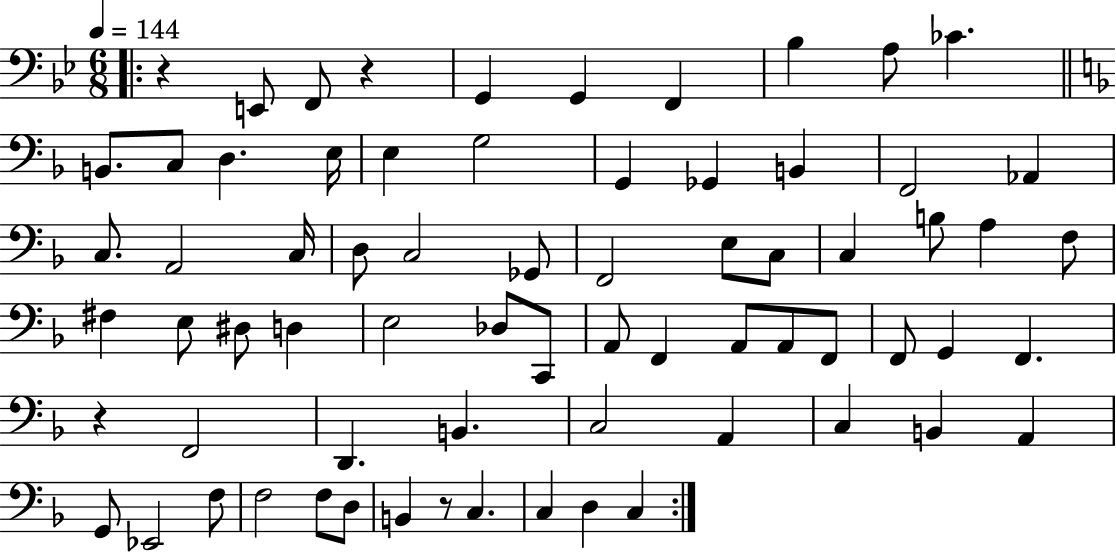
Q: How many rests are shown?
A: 4